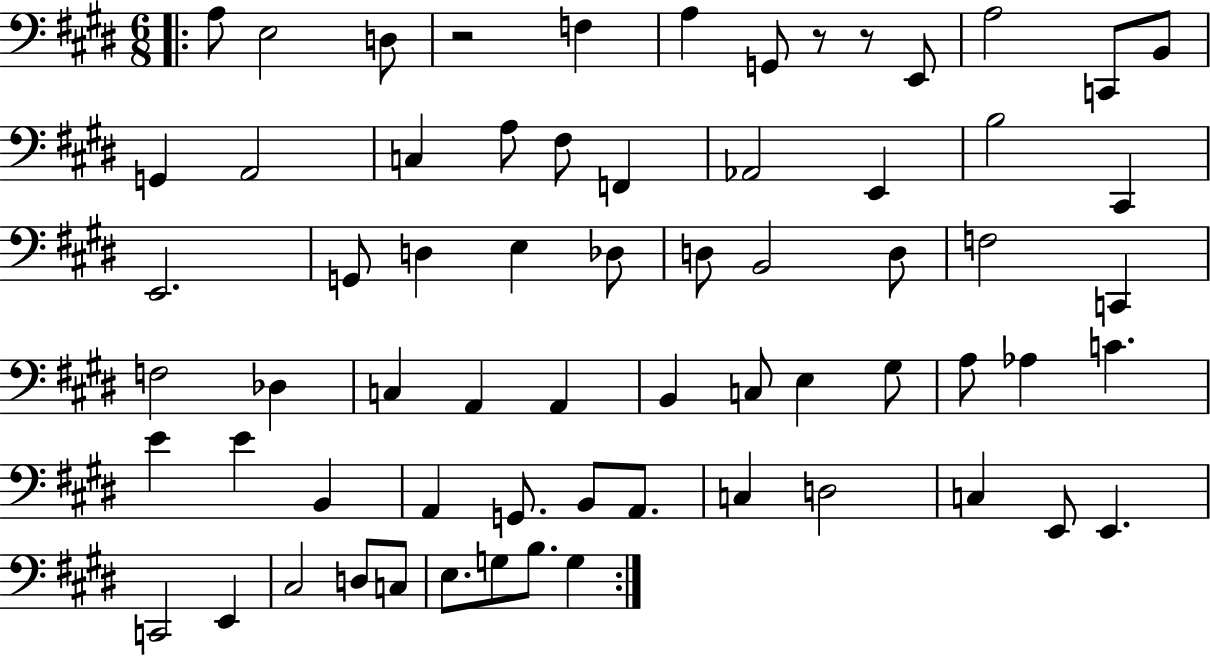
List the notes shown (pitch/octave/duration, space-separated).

A3/e E3/h D3/e R/h F3/q A3/q G2/e R/e R/e E2/e A3/h C2/e B2/e G2/q A2/h C3/q A3/e F#3/e F2/q Ab2/h E2/q B3/h C#2/q E2/h. G2/e D3/q E3/q Db3/e D3/e B2/h D3/e F3/h C2/q F3/h Db3/q C3/q A2/q A2/q B2/q C3/e E3/q G#3/e A3/e Ab3/q C4/q. E4/q E4/q B2/q A2/q G2/e. B2/e A2/e. C3/q D3/h C3/q E2/e E2/q. C2/h E2/q C#3/h D3/e C3/e E3/e. G3/e B3/e. G3/q